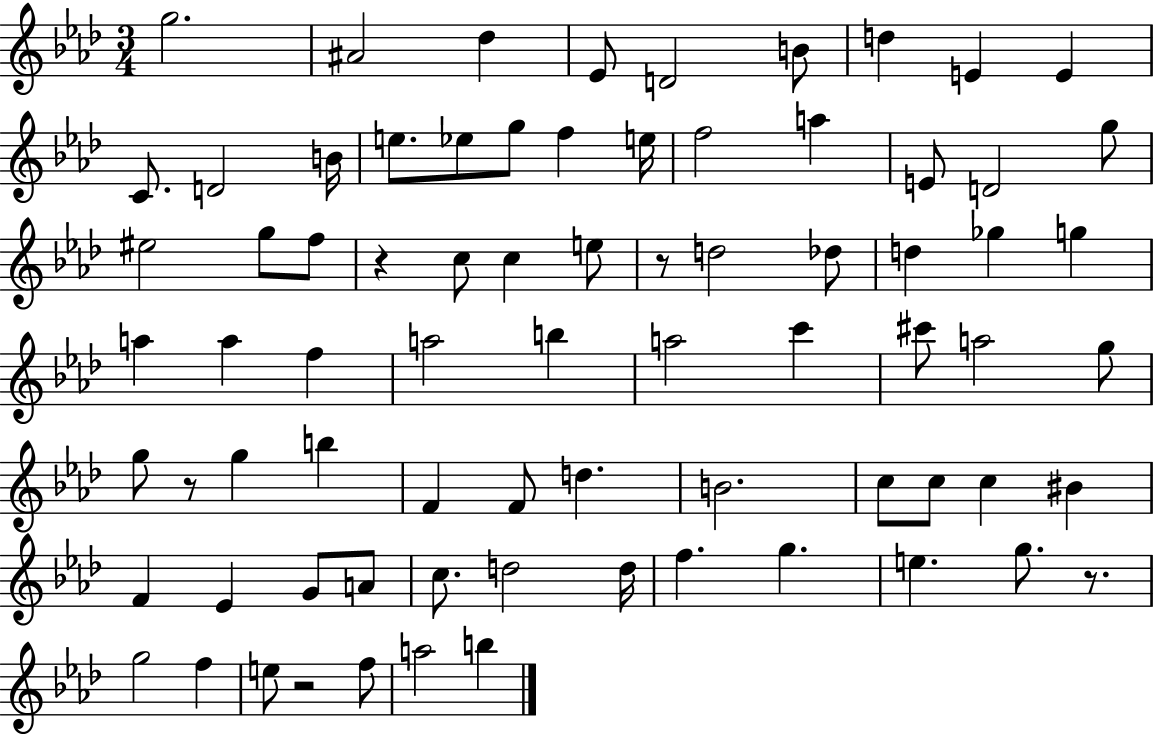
G5/h. A#4/h Db5/q Eb4/e D4/h B4/e D5/q E4/q E4/q C4/e. D4/h B4/s E5/e. Eb5/e G5/e F5/q E5/s F5/h A5/q E4/e D4/h G5/e E#5/h G5/e F5/e R/q C5/e C5/q E5/e R/e D5/h Db5/e D5/q Gb5/q G5/q A5/q A5/q F5/q A5/h B5/q A5/h C6/q C#6/e A5/h G5/e G5/e R/e G5/q B5/q F4/q F4/e D5/q. B4/h. C5/e C5/e C5/q B#4/q F4/q Eb4/q G4/e A4/e C5/e. D5/h D5/s F5/q. G5/q. E5/q. G5/e. R/e. G5/h F5/q E5/e R/h F5/e A5/h B5/q